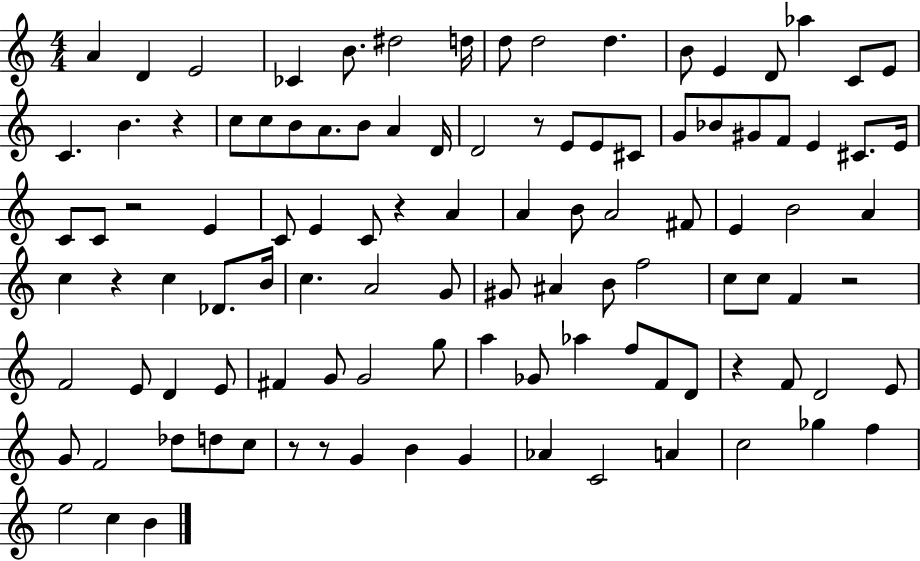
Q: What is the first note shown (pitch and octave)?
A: A4